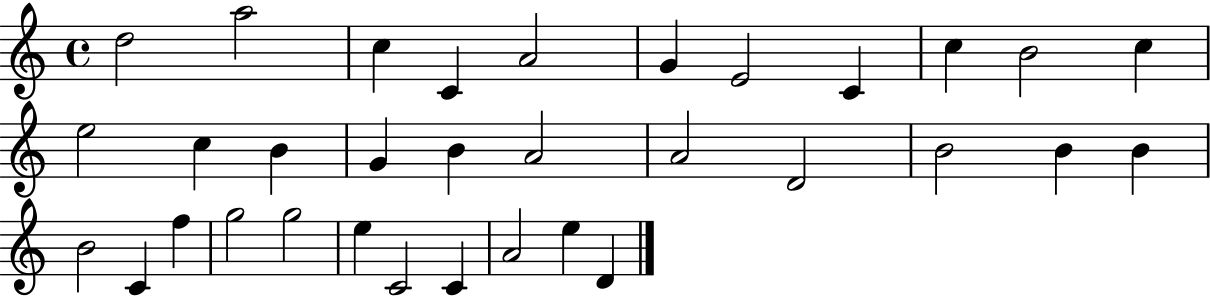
X:1
T:
M:C
L:1/8
K:C
d4 a4 | c2 C2 A4 | G2 E4 C2 | c2 B4 c2 |
e4 c2 B2 | G2 B2 A4 | A4 D4 | B4 B2 B2 |
B4 C2 f2 | g4 g4 | e2 C4 C2 | A4 e2 D2 |]